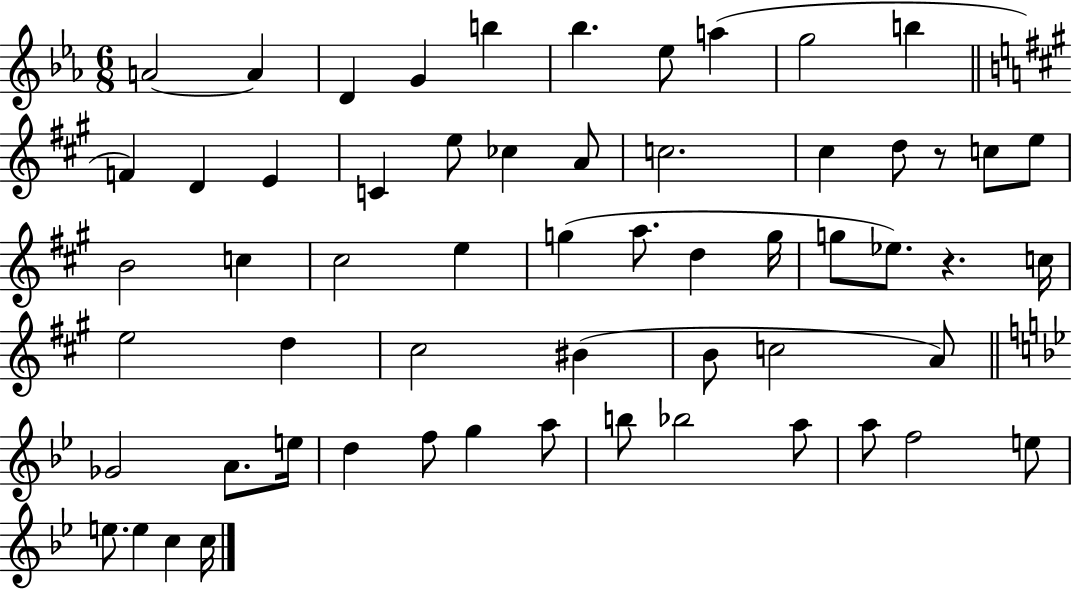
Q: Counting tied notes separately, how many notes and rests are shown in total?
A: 59